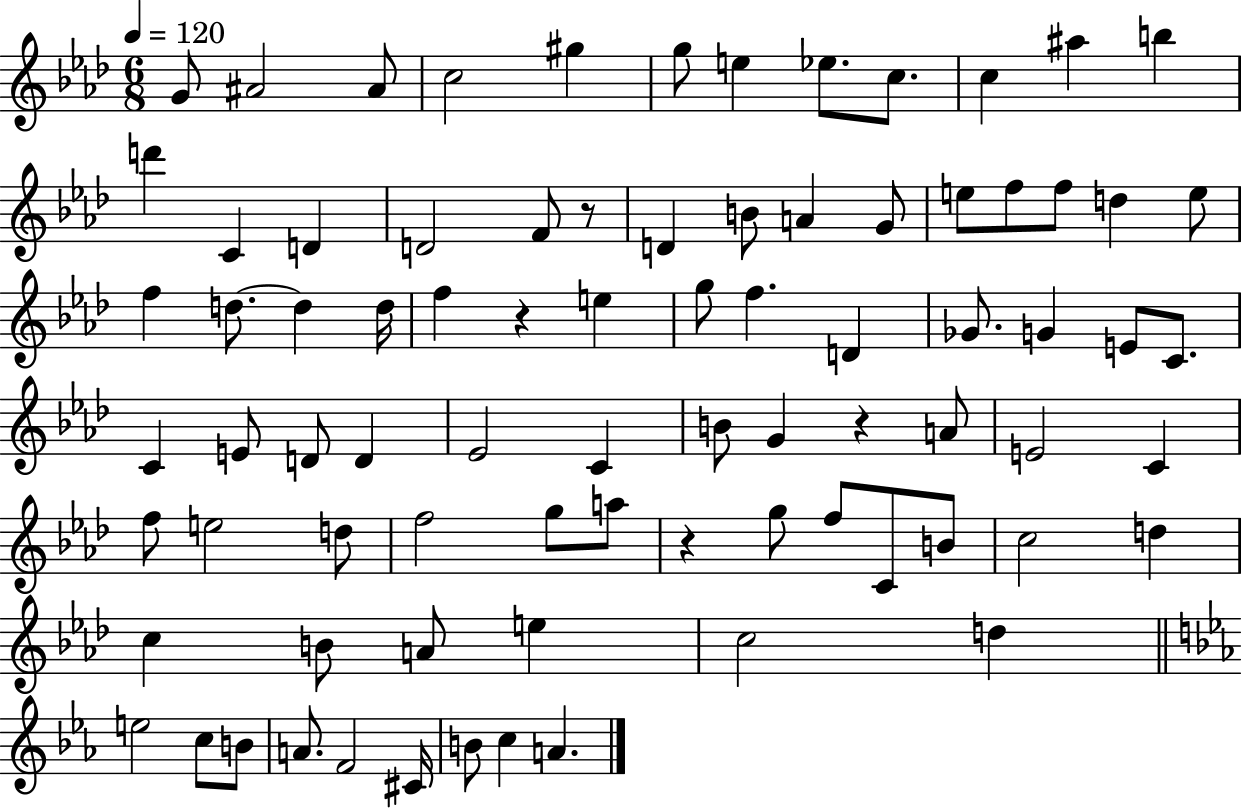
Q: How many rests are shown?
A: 4